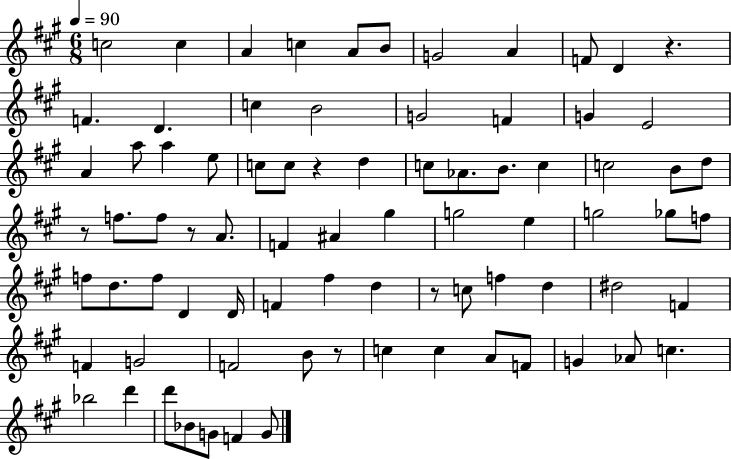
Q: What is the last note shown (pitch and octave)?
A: G4